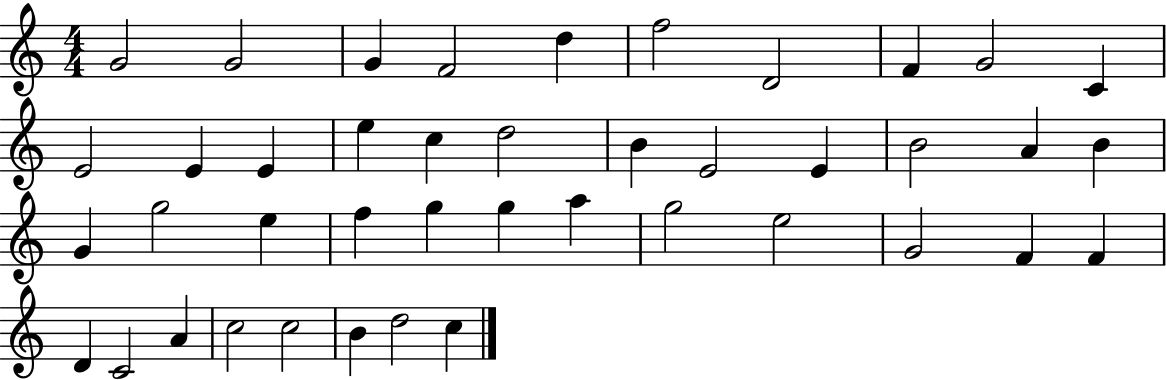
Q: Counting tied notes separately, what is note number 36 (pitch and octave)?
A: C4